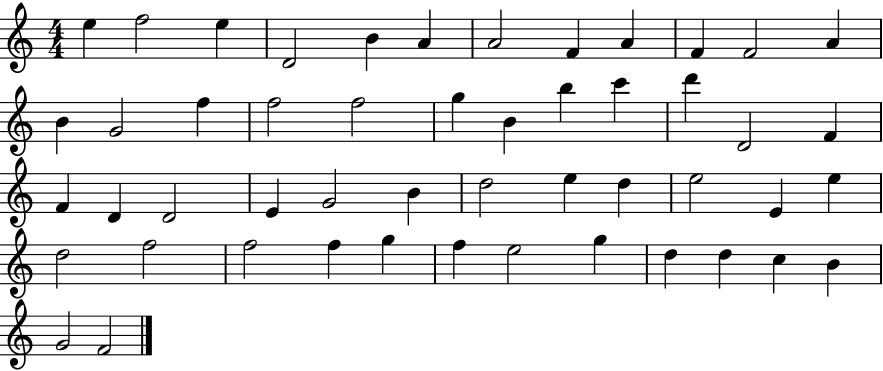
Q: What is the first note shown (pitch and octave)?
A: E5